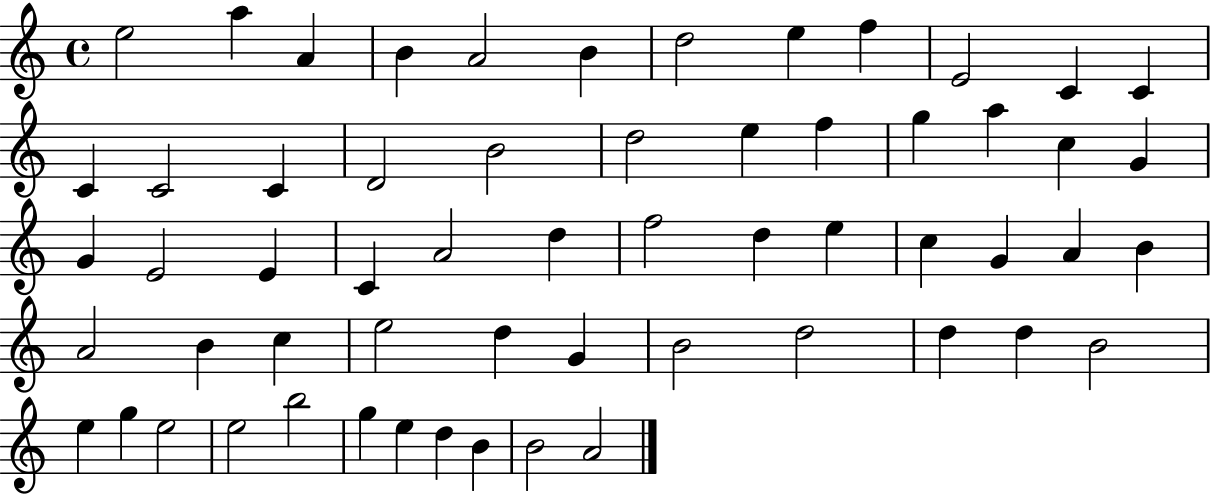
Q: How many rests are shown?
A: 0